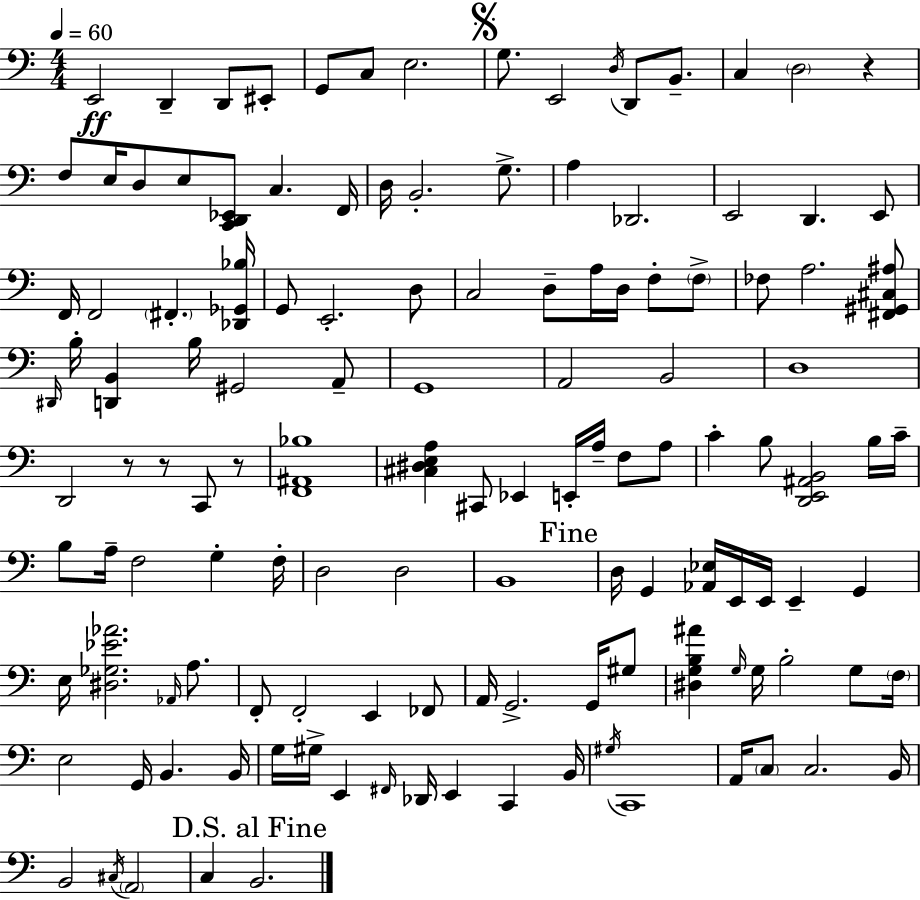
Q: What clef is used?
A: bass